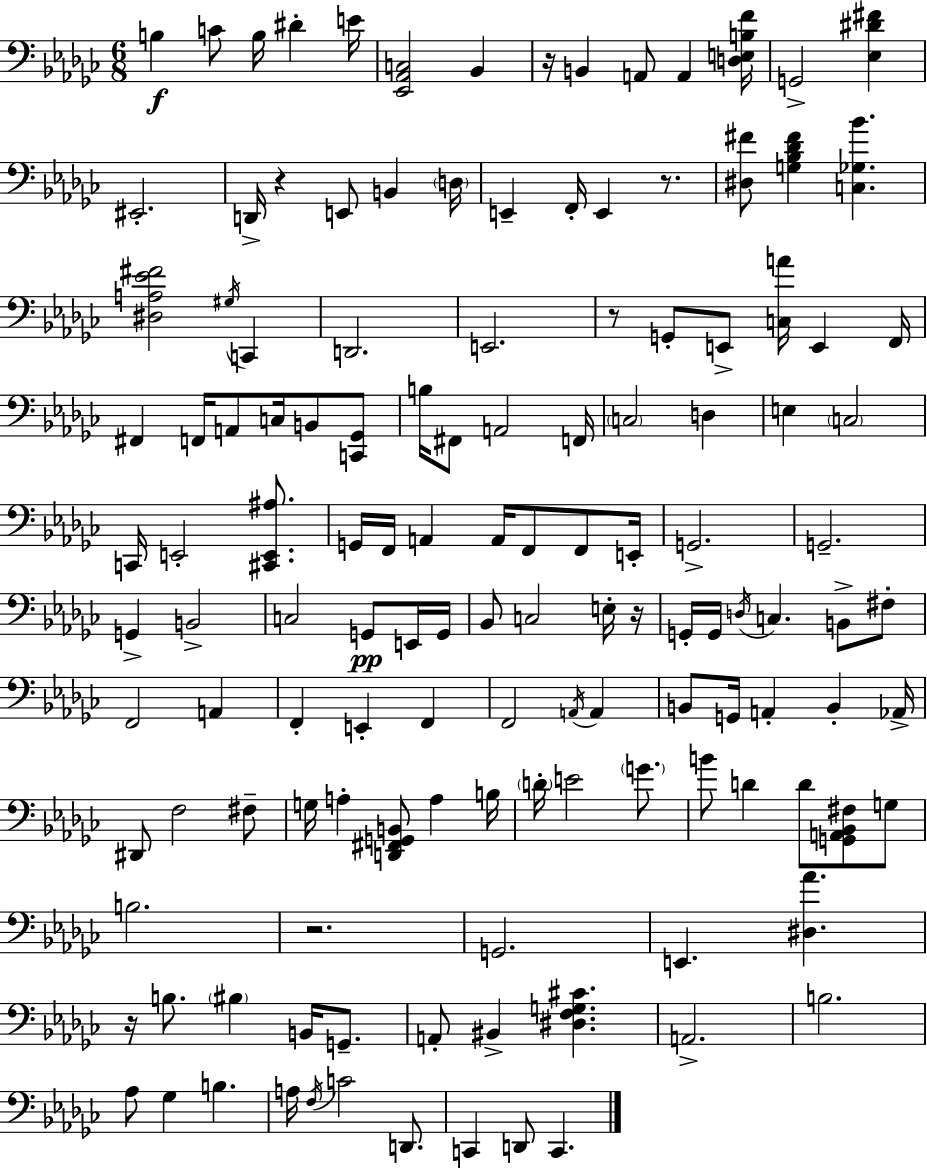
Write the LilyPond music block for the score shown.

{
  \clef bass
  \numericTimeSignature
  \time 6/8
  \key ees \minor
  b4\f c'8 b16 dis'4-. e'16 | <ees, aes, c>2 bes,4 | r16 b,4 a,8 a,4 <d e b f'>16 | g,2-> <ees dis' fis'>4 | \break eis,2.-. | d,16-> r4 e,8 b,4 \parenthesize d16 | e,4-- f,16-. e,4 r8. | <dis fis'>8 <g bes des' fis'>4 <c ges bes'>4. | \break <dis a ees' fis'>2 \acciaccatura { gis16 } c,4 | d,2. | e,2. | r8 g,8-. e,8-> <c a'>16 e,4 f,16 | \break fis,4 f,16 a,8 c16 b,8 <c, ges,>8 | b16 fis,8 a,2 f,16 | \parenthesize c2 d4 | e4 \parenthesize c2 | \break c,16 e,2-. <cis, e, ais>8. | g,16 f,16 a,4 a,16 f,8 f,8 e,16-. | g,2.-> | g,2.-- | \break g,4-> b,2-> | c2 g,8\pp e,16 g,16 | bes,8 c2 e16-. r16 | g,16-. g,16 \acciaccatura { d16 } c4. b,8-> fis8-. | \break f,2 a,4 | f,4-. e,4-. f,4 | f,2 \acciaccatura { a,16 } a,4 | b,8 g,16 a,4-. b,4-. aes,16-> | \break dis,8 f2 fis8-- | g16 a4-. <d, fis, g, b,>8 a4 b16 | \parenthesize d'16-. e'2 \parenthesize g'8. | b'8 d'4 d'8 <g, a, bes, fis>8 g8 | \break b2. | r2. | g,2. | e,4. <dis aes'>4. | \break r16 b8. \parenthesize bis4 b,16 g,8.-- | a,8-. bis,4-> <dis f g cis'>4. | a,2.-> | b2. | \break aes8 ges4 b4. | a16 \acciaccatura { f16 } c'2 d,8. | c,4 d,8 c,4. | \bar "|."
}